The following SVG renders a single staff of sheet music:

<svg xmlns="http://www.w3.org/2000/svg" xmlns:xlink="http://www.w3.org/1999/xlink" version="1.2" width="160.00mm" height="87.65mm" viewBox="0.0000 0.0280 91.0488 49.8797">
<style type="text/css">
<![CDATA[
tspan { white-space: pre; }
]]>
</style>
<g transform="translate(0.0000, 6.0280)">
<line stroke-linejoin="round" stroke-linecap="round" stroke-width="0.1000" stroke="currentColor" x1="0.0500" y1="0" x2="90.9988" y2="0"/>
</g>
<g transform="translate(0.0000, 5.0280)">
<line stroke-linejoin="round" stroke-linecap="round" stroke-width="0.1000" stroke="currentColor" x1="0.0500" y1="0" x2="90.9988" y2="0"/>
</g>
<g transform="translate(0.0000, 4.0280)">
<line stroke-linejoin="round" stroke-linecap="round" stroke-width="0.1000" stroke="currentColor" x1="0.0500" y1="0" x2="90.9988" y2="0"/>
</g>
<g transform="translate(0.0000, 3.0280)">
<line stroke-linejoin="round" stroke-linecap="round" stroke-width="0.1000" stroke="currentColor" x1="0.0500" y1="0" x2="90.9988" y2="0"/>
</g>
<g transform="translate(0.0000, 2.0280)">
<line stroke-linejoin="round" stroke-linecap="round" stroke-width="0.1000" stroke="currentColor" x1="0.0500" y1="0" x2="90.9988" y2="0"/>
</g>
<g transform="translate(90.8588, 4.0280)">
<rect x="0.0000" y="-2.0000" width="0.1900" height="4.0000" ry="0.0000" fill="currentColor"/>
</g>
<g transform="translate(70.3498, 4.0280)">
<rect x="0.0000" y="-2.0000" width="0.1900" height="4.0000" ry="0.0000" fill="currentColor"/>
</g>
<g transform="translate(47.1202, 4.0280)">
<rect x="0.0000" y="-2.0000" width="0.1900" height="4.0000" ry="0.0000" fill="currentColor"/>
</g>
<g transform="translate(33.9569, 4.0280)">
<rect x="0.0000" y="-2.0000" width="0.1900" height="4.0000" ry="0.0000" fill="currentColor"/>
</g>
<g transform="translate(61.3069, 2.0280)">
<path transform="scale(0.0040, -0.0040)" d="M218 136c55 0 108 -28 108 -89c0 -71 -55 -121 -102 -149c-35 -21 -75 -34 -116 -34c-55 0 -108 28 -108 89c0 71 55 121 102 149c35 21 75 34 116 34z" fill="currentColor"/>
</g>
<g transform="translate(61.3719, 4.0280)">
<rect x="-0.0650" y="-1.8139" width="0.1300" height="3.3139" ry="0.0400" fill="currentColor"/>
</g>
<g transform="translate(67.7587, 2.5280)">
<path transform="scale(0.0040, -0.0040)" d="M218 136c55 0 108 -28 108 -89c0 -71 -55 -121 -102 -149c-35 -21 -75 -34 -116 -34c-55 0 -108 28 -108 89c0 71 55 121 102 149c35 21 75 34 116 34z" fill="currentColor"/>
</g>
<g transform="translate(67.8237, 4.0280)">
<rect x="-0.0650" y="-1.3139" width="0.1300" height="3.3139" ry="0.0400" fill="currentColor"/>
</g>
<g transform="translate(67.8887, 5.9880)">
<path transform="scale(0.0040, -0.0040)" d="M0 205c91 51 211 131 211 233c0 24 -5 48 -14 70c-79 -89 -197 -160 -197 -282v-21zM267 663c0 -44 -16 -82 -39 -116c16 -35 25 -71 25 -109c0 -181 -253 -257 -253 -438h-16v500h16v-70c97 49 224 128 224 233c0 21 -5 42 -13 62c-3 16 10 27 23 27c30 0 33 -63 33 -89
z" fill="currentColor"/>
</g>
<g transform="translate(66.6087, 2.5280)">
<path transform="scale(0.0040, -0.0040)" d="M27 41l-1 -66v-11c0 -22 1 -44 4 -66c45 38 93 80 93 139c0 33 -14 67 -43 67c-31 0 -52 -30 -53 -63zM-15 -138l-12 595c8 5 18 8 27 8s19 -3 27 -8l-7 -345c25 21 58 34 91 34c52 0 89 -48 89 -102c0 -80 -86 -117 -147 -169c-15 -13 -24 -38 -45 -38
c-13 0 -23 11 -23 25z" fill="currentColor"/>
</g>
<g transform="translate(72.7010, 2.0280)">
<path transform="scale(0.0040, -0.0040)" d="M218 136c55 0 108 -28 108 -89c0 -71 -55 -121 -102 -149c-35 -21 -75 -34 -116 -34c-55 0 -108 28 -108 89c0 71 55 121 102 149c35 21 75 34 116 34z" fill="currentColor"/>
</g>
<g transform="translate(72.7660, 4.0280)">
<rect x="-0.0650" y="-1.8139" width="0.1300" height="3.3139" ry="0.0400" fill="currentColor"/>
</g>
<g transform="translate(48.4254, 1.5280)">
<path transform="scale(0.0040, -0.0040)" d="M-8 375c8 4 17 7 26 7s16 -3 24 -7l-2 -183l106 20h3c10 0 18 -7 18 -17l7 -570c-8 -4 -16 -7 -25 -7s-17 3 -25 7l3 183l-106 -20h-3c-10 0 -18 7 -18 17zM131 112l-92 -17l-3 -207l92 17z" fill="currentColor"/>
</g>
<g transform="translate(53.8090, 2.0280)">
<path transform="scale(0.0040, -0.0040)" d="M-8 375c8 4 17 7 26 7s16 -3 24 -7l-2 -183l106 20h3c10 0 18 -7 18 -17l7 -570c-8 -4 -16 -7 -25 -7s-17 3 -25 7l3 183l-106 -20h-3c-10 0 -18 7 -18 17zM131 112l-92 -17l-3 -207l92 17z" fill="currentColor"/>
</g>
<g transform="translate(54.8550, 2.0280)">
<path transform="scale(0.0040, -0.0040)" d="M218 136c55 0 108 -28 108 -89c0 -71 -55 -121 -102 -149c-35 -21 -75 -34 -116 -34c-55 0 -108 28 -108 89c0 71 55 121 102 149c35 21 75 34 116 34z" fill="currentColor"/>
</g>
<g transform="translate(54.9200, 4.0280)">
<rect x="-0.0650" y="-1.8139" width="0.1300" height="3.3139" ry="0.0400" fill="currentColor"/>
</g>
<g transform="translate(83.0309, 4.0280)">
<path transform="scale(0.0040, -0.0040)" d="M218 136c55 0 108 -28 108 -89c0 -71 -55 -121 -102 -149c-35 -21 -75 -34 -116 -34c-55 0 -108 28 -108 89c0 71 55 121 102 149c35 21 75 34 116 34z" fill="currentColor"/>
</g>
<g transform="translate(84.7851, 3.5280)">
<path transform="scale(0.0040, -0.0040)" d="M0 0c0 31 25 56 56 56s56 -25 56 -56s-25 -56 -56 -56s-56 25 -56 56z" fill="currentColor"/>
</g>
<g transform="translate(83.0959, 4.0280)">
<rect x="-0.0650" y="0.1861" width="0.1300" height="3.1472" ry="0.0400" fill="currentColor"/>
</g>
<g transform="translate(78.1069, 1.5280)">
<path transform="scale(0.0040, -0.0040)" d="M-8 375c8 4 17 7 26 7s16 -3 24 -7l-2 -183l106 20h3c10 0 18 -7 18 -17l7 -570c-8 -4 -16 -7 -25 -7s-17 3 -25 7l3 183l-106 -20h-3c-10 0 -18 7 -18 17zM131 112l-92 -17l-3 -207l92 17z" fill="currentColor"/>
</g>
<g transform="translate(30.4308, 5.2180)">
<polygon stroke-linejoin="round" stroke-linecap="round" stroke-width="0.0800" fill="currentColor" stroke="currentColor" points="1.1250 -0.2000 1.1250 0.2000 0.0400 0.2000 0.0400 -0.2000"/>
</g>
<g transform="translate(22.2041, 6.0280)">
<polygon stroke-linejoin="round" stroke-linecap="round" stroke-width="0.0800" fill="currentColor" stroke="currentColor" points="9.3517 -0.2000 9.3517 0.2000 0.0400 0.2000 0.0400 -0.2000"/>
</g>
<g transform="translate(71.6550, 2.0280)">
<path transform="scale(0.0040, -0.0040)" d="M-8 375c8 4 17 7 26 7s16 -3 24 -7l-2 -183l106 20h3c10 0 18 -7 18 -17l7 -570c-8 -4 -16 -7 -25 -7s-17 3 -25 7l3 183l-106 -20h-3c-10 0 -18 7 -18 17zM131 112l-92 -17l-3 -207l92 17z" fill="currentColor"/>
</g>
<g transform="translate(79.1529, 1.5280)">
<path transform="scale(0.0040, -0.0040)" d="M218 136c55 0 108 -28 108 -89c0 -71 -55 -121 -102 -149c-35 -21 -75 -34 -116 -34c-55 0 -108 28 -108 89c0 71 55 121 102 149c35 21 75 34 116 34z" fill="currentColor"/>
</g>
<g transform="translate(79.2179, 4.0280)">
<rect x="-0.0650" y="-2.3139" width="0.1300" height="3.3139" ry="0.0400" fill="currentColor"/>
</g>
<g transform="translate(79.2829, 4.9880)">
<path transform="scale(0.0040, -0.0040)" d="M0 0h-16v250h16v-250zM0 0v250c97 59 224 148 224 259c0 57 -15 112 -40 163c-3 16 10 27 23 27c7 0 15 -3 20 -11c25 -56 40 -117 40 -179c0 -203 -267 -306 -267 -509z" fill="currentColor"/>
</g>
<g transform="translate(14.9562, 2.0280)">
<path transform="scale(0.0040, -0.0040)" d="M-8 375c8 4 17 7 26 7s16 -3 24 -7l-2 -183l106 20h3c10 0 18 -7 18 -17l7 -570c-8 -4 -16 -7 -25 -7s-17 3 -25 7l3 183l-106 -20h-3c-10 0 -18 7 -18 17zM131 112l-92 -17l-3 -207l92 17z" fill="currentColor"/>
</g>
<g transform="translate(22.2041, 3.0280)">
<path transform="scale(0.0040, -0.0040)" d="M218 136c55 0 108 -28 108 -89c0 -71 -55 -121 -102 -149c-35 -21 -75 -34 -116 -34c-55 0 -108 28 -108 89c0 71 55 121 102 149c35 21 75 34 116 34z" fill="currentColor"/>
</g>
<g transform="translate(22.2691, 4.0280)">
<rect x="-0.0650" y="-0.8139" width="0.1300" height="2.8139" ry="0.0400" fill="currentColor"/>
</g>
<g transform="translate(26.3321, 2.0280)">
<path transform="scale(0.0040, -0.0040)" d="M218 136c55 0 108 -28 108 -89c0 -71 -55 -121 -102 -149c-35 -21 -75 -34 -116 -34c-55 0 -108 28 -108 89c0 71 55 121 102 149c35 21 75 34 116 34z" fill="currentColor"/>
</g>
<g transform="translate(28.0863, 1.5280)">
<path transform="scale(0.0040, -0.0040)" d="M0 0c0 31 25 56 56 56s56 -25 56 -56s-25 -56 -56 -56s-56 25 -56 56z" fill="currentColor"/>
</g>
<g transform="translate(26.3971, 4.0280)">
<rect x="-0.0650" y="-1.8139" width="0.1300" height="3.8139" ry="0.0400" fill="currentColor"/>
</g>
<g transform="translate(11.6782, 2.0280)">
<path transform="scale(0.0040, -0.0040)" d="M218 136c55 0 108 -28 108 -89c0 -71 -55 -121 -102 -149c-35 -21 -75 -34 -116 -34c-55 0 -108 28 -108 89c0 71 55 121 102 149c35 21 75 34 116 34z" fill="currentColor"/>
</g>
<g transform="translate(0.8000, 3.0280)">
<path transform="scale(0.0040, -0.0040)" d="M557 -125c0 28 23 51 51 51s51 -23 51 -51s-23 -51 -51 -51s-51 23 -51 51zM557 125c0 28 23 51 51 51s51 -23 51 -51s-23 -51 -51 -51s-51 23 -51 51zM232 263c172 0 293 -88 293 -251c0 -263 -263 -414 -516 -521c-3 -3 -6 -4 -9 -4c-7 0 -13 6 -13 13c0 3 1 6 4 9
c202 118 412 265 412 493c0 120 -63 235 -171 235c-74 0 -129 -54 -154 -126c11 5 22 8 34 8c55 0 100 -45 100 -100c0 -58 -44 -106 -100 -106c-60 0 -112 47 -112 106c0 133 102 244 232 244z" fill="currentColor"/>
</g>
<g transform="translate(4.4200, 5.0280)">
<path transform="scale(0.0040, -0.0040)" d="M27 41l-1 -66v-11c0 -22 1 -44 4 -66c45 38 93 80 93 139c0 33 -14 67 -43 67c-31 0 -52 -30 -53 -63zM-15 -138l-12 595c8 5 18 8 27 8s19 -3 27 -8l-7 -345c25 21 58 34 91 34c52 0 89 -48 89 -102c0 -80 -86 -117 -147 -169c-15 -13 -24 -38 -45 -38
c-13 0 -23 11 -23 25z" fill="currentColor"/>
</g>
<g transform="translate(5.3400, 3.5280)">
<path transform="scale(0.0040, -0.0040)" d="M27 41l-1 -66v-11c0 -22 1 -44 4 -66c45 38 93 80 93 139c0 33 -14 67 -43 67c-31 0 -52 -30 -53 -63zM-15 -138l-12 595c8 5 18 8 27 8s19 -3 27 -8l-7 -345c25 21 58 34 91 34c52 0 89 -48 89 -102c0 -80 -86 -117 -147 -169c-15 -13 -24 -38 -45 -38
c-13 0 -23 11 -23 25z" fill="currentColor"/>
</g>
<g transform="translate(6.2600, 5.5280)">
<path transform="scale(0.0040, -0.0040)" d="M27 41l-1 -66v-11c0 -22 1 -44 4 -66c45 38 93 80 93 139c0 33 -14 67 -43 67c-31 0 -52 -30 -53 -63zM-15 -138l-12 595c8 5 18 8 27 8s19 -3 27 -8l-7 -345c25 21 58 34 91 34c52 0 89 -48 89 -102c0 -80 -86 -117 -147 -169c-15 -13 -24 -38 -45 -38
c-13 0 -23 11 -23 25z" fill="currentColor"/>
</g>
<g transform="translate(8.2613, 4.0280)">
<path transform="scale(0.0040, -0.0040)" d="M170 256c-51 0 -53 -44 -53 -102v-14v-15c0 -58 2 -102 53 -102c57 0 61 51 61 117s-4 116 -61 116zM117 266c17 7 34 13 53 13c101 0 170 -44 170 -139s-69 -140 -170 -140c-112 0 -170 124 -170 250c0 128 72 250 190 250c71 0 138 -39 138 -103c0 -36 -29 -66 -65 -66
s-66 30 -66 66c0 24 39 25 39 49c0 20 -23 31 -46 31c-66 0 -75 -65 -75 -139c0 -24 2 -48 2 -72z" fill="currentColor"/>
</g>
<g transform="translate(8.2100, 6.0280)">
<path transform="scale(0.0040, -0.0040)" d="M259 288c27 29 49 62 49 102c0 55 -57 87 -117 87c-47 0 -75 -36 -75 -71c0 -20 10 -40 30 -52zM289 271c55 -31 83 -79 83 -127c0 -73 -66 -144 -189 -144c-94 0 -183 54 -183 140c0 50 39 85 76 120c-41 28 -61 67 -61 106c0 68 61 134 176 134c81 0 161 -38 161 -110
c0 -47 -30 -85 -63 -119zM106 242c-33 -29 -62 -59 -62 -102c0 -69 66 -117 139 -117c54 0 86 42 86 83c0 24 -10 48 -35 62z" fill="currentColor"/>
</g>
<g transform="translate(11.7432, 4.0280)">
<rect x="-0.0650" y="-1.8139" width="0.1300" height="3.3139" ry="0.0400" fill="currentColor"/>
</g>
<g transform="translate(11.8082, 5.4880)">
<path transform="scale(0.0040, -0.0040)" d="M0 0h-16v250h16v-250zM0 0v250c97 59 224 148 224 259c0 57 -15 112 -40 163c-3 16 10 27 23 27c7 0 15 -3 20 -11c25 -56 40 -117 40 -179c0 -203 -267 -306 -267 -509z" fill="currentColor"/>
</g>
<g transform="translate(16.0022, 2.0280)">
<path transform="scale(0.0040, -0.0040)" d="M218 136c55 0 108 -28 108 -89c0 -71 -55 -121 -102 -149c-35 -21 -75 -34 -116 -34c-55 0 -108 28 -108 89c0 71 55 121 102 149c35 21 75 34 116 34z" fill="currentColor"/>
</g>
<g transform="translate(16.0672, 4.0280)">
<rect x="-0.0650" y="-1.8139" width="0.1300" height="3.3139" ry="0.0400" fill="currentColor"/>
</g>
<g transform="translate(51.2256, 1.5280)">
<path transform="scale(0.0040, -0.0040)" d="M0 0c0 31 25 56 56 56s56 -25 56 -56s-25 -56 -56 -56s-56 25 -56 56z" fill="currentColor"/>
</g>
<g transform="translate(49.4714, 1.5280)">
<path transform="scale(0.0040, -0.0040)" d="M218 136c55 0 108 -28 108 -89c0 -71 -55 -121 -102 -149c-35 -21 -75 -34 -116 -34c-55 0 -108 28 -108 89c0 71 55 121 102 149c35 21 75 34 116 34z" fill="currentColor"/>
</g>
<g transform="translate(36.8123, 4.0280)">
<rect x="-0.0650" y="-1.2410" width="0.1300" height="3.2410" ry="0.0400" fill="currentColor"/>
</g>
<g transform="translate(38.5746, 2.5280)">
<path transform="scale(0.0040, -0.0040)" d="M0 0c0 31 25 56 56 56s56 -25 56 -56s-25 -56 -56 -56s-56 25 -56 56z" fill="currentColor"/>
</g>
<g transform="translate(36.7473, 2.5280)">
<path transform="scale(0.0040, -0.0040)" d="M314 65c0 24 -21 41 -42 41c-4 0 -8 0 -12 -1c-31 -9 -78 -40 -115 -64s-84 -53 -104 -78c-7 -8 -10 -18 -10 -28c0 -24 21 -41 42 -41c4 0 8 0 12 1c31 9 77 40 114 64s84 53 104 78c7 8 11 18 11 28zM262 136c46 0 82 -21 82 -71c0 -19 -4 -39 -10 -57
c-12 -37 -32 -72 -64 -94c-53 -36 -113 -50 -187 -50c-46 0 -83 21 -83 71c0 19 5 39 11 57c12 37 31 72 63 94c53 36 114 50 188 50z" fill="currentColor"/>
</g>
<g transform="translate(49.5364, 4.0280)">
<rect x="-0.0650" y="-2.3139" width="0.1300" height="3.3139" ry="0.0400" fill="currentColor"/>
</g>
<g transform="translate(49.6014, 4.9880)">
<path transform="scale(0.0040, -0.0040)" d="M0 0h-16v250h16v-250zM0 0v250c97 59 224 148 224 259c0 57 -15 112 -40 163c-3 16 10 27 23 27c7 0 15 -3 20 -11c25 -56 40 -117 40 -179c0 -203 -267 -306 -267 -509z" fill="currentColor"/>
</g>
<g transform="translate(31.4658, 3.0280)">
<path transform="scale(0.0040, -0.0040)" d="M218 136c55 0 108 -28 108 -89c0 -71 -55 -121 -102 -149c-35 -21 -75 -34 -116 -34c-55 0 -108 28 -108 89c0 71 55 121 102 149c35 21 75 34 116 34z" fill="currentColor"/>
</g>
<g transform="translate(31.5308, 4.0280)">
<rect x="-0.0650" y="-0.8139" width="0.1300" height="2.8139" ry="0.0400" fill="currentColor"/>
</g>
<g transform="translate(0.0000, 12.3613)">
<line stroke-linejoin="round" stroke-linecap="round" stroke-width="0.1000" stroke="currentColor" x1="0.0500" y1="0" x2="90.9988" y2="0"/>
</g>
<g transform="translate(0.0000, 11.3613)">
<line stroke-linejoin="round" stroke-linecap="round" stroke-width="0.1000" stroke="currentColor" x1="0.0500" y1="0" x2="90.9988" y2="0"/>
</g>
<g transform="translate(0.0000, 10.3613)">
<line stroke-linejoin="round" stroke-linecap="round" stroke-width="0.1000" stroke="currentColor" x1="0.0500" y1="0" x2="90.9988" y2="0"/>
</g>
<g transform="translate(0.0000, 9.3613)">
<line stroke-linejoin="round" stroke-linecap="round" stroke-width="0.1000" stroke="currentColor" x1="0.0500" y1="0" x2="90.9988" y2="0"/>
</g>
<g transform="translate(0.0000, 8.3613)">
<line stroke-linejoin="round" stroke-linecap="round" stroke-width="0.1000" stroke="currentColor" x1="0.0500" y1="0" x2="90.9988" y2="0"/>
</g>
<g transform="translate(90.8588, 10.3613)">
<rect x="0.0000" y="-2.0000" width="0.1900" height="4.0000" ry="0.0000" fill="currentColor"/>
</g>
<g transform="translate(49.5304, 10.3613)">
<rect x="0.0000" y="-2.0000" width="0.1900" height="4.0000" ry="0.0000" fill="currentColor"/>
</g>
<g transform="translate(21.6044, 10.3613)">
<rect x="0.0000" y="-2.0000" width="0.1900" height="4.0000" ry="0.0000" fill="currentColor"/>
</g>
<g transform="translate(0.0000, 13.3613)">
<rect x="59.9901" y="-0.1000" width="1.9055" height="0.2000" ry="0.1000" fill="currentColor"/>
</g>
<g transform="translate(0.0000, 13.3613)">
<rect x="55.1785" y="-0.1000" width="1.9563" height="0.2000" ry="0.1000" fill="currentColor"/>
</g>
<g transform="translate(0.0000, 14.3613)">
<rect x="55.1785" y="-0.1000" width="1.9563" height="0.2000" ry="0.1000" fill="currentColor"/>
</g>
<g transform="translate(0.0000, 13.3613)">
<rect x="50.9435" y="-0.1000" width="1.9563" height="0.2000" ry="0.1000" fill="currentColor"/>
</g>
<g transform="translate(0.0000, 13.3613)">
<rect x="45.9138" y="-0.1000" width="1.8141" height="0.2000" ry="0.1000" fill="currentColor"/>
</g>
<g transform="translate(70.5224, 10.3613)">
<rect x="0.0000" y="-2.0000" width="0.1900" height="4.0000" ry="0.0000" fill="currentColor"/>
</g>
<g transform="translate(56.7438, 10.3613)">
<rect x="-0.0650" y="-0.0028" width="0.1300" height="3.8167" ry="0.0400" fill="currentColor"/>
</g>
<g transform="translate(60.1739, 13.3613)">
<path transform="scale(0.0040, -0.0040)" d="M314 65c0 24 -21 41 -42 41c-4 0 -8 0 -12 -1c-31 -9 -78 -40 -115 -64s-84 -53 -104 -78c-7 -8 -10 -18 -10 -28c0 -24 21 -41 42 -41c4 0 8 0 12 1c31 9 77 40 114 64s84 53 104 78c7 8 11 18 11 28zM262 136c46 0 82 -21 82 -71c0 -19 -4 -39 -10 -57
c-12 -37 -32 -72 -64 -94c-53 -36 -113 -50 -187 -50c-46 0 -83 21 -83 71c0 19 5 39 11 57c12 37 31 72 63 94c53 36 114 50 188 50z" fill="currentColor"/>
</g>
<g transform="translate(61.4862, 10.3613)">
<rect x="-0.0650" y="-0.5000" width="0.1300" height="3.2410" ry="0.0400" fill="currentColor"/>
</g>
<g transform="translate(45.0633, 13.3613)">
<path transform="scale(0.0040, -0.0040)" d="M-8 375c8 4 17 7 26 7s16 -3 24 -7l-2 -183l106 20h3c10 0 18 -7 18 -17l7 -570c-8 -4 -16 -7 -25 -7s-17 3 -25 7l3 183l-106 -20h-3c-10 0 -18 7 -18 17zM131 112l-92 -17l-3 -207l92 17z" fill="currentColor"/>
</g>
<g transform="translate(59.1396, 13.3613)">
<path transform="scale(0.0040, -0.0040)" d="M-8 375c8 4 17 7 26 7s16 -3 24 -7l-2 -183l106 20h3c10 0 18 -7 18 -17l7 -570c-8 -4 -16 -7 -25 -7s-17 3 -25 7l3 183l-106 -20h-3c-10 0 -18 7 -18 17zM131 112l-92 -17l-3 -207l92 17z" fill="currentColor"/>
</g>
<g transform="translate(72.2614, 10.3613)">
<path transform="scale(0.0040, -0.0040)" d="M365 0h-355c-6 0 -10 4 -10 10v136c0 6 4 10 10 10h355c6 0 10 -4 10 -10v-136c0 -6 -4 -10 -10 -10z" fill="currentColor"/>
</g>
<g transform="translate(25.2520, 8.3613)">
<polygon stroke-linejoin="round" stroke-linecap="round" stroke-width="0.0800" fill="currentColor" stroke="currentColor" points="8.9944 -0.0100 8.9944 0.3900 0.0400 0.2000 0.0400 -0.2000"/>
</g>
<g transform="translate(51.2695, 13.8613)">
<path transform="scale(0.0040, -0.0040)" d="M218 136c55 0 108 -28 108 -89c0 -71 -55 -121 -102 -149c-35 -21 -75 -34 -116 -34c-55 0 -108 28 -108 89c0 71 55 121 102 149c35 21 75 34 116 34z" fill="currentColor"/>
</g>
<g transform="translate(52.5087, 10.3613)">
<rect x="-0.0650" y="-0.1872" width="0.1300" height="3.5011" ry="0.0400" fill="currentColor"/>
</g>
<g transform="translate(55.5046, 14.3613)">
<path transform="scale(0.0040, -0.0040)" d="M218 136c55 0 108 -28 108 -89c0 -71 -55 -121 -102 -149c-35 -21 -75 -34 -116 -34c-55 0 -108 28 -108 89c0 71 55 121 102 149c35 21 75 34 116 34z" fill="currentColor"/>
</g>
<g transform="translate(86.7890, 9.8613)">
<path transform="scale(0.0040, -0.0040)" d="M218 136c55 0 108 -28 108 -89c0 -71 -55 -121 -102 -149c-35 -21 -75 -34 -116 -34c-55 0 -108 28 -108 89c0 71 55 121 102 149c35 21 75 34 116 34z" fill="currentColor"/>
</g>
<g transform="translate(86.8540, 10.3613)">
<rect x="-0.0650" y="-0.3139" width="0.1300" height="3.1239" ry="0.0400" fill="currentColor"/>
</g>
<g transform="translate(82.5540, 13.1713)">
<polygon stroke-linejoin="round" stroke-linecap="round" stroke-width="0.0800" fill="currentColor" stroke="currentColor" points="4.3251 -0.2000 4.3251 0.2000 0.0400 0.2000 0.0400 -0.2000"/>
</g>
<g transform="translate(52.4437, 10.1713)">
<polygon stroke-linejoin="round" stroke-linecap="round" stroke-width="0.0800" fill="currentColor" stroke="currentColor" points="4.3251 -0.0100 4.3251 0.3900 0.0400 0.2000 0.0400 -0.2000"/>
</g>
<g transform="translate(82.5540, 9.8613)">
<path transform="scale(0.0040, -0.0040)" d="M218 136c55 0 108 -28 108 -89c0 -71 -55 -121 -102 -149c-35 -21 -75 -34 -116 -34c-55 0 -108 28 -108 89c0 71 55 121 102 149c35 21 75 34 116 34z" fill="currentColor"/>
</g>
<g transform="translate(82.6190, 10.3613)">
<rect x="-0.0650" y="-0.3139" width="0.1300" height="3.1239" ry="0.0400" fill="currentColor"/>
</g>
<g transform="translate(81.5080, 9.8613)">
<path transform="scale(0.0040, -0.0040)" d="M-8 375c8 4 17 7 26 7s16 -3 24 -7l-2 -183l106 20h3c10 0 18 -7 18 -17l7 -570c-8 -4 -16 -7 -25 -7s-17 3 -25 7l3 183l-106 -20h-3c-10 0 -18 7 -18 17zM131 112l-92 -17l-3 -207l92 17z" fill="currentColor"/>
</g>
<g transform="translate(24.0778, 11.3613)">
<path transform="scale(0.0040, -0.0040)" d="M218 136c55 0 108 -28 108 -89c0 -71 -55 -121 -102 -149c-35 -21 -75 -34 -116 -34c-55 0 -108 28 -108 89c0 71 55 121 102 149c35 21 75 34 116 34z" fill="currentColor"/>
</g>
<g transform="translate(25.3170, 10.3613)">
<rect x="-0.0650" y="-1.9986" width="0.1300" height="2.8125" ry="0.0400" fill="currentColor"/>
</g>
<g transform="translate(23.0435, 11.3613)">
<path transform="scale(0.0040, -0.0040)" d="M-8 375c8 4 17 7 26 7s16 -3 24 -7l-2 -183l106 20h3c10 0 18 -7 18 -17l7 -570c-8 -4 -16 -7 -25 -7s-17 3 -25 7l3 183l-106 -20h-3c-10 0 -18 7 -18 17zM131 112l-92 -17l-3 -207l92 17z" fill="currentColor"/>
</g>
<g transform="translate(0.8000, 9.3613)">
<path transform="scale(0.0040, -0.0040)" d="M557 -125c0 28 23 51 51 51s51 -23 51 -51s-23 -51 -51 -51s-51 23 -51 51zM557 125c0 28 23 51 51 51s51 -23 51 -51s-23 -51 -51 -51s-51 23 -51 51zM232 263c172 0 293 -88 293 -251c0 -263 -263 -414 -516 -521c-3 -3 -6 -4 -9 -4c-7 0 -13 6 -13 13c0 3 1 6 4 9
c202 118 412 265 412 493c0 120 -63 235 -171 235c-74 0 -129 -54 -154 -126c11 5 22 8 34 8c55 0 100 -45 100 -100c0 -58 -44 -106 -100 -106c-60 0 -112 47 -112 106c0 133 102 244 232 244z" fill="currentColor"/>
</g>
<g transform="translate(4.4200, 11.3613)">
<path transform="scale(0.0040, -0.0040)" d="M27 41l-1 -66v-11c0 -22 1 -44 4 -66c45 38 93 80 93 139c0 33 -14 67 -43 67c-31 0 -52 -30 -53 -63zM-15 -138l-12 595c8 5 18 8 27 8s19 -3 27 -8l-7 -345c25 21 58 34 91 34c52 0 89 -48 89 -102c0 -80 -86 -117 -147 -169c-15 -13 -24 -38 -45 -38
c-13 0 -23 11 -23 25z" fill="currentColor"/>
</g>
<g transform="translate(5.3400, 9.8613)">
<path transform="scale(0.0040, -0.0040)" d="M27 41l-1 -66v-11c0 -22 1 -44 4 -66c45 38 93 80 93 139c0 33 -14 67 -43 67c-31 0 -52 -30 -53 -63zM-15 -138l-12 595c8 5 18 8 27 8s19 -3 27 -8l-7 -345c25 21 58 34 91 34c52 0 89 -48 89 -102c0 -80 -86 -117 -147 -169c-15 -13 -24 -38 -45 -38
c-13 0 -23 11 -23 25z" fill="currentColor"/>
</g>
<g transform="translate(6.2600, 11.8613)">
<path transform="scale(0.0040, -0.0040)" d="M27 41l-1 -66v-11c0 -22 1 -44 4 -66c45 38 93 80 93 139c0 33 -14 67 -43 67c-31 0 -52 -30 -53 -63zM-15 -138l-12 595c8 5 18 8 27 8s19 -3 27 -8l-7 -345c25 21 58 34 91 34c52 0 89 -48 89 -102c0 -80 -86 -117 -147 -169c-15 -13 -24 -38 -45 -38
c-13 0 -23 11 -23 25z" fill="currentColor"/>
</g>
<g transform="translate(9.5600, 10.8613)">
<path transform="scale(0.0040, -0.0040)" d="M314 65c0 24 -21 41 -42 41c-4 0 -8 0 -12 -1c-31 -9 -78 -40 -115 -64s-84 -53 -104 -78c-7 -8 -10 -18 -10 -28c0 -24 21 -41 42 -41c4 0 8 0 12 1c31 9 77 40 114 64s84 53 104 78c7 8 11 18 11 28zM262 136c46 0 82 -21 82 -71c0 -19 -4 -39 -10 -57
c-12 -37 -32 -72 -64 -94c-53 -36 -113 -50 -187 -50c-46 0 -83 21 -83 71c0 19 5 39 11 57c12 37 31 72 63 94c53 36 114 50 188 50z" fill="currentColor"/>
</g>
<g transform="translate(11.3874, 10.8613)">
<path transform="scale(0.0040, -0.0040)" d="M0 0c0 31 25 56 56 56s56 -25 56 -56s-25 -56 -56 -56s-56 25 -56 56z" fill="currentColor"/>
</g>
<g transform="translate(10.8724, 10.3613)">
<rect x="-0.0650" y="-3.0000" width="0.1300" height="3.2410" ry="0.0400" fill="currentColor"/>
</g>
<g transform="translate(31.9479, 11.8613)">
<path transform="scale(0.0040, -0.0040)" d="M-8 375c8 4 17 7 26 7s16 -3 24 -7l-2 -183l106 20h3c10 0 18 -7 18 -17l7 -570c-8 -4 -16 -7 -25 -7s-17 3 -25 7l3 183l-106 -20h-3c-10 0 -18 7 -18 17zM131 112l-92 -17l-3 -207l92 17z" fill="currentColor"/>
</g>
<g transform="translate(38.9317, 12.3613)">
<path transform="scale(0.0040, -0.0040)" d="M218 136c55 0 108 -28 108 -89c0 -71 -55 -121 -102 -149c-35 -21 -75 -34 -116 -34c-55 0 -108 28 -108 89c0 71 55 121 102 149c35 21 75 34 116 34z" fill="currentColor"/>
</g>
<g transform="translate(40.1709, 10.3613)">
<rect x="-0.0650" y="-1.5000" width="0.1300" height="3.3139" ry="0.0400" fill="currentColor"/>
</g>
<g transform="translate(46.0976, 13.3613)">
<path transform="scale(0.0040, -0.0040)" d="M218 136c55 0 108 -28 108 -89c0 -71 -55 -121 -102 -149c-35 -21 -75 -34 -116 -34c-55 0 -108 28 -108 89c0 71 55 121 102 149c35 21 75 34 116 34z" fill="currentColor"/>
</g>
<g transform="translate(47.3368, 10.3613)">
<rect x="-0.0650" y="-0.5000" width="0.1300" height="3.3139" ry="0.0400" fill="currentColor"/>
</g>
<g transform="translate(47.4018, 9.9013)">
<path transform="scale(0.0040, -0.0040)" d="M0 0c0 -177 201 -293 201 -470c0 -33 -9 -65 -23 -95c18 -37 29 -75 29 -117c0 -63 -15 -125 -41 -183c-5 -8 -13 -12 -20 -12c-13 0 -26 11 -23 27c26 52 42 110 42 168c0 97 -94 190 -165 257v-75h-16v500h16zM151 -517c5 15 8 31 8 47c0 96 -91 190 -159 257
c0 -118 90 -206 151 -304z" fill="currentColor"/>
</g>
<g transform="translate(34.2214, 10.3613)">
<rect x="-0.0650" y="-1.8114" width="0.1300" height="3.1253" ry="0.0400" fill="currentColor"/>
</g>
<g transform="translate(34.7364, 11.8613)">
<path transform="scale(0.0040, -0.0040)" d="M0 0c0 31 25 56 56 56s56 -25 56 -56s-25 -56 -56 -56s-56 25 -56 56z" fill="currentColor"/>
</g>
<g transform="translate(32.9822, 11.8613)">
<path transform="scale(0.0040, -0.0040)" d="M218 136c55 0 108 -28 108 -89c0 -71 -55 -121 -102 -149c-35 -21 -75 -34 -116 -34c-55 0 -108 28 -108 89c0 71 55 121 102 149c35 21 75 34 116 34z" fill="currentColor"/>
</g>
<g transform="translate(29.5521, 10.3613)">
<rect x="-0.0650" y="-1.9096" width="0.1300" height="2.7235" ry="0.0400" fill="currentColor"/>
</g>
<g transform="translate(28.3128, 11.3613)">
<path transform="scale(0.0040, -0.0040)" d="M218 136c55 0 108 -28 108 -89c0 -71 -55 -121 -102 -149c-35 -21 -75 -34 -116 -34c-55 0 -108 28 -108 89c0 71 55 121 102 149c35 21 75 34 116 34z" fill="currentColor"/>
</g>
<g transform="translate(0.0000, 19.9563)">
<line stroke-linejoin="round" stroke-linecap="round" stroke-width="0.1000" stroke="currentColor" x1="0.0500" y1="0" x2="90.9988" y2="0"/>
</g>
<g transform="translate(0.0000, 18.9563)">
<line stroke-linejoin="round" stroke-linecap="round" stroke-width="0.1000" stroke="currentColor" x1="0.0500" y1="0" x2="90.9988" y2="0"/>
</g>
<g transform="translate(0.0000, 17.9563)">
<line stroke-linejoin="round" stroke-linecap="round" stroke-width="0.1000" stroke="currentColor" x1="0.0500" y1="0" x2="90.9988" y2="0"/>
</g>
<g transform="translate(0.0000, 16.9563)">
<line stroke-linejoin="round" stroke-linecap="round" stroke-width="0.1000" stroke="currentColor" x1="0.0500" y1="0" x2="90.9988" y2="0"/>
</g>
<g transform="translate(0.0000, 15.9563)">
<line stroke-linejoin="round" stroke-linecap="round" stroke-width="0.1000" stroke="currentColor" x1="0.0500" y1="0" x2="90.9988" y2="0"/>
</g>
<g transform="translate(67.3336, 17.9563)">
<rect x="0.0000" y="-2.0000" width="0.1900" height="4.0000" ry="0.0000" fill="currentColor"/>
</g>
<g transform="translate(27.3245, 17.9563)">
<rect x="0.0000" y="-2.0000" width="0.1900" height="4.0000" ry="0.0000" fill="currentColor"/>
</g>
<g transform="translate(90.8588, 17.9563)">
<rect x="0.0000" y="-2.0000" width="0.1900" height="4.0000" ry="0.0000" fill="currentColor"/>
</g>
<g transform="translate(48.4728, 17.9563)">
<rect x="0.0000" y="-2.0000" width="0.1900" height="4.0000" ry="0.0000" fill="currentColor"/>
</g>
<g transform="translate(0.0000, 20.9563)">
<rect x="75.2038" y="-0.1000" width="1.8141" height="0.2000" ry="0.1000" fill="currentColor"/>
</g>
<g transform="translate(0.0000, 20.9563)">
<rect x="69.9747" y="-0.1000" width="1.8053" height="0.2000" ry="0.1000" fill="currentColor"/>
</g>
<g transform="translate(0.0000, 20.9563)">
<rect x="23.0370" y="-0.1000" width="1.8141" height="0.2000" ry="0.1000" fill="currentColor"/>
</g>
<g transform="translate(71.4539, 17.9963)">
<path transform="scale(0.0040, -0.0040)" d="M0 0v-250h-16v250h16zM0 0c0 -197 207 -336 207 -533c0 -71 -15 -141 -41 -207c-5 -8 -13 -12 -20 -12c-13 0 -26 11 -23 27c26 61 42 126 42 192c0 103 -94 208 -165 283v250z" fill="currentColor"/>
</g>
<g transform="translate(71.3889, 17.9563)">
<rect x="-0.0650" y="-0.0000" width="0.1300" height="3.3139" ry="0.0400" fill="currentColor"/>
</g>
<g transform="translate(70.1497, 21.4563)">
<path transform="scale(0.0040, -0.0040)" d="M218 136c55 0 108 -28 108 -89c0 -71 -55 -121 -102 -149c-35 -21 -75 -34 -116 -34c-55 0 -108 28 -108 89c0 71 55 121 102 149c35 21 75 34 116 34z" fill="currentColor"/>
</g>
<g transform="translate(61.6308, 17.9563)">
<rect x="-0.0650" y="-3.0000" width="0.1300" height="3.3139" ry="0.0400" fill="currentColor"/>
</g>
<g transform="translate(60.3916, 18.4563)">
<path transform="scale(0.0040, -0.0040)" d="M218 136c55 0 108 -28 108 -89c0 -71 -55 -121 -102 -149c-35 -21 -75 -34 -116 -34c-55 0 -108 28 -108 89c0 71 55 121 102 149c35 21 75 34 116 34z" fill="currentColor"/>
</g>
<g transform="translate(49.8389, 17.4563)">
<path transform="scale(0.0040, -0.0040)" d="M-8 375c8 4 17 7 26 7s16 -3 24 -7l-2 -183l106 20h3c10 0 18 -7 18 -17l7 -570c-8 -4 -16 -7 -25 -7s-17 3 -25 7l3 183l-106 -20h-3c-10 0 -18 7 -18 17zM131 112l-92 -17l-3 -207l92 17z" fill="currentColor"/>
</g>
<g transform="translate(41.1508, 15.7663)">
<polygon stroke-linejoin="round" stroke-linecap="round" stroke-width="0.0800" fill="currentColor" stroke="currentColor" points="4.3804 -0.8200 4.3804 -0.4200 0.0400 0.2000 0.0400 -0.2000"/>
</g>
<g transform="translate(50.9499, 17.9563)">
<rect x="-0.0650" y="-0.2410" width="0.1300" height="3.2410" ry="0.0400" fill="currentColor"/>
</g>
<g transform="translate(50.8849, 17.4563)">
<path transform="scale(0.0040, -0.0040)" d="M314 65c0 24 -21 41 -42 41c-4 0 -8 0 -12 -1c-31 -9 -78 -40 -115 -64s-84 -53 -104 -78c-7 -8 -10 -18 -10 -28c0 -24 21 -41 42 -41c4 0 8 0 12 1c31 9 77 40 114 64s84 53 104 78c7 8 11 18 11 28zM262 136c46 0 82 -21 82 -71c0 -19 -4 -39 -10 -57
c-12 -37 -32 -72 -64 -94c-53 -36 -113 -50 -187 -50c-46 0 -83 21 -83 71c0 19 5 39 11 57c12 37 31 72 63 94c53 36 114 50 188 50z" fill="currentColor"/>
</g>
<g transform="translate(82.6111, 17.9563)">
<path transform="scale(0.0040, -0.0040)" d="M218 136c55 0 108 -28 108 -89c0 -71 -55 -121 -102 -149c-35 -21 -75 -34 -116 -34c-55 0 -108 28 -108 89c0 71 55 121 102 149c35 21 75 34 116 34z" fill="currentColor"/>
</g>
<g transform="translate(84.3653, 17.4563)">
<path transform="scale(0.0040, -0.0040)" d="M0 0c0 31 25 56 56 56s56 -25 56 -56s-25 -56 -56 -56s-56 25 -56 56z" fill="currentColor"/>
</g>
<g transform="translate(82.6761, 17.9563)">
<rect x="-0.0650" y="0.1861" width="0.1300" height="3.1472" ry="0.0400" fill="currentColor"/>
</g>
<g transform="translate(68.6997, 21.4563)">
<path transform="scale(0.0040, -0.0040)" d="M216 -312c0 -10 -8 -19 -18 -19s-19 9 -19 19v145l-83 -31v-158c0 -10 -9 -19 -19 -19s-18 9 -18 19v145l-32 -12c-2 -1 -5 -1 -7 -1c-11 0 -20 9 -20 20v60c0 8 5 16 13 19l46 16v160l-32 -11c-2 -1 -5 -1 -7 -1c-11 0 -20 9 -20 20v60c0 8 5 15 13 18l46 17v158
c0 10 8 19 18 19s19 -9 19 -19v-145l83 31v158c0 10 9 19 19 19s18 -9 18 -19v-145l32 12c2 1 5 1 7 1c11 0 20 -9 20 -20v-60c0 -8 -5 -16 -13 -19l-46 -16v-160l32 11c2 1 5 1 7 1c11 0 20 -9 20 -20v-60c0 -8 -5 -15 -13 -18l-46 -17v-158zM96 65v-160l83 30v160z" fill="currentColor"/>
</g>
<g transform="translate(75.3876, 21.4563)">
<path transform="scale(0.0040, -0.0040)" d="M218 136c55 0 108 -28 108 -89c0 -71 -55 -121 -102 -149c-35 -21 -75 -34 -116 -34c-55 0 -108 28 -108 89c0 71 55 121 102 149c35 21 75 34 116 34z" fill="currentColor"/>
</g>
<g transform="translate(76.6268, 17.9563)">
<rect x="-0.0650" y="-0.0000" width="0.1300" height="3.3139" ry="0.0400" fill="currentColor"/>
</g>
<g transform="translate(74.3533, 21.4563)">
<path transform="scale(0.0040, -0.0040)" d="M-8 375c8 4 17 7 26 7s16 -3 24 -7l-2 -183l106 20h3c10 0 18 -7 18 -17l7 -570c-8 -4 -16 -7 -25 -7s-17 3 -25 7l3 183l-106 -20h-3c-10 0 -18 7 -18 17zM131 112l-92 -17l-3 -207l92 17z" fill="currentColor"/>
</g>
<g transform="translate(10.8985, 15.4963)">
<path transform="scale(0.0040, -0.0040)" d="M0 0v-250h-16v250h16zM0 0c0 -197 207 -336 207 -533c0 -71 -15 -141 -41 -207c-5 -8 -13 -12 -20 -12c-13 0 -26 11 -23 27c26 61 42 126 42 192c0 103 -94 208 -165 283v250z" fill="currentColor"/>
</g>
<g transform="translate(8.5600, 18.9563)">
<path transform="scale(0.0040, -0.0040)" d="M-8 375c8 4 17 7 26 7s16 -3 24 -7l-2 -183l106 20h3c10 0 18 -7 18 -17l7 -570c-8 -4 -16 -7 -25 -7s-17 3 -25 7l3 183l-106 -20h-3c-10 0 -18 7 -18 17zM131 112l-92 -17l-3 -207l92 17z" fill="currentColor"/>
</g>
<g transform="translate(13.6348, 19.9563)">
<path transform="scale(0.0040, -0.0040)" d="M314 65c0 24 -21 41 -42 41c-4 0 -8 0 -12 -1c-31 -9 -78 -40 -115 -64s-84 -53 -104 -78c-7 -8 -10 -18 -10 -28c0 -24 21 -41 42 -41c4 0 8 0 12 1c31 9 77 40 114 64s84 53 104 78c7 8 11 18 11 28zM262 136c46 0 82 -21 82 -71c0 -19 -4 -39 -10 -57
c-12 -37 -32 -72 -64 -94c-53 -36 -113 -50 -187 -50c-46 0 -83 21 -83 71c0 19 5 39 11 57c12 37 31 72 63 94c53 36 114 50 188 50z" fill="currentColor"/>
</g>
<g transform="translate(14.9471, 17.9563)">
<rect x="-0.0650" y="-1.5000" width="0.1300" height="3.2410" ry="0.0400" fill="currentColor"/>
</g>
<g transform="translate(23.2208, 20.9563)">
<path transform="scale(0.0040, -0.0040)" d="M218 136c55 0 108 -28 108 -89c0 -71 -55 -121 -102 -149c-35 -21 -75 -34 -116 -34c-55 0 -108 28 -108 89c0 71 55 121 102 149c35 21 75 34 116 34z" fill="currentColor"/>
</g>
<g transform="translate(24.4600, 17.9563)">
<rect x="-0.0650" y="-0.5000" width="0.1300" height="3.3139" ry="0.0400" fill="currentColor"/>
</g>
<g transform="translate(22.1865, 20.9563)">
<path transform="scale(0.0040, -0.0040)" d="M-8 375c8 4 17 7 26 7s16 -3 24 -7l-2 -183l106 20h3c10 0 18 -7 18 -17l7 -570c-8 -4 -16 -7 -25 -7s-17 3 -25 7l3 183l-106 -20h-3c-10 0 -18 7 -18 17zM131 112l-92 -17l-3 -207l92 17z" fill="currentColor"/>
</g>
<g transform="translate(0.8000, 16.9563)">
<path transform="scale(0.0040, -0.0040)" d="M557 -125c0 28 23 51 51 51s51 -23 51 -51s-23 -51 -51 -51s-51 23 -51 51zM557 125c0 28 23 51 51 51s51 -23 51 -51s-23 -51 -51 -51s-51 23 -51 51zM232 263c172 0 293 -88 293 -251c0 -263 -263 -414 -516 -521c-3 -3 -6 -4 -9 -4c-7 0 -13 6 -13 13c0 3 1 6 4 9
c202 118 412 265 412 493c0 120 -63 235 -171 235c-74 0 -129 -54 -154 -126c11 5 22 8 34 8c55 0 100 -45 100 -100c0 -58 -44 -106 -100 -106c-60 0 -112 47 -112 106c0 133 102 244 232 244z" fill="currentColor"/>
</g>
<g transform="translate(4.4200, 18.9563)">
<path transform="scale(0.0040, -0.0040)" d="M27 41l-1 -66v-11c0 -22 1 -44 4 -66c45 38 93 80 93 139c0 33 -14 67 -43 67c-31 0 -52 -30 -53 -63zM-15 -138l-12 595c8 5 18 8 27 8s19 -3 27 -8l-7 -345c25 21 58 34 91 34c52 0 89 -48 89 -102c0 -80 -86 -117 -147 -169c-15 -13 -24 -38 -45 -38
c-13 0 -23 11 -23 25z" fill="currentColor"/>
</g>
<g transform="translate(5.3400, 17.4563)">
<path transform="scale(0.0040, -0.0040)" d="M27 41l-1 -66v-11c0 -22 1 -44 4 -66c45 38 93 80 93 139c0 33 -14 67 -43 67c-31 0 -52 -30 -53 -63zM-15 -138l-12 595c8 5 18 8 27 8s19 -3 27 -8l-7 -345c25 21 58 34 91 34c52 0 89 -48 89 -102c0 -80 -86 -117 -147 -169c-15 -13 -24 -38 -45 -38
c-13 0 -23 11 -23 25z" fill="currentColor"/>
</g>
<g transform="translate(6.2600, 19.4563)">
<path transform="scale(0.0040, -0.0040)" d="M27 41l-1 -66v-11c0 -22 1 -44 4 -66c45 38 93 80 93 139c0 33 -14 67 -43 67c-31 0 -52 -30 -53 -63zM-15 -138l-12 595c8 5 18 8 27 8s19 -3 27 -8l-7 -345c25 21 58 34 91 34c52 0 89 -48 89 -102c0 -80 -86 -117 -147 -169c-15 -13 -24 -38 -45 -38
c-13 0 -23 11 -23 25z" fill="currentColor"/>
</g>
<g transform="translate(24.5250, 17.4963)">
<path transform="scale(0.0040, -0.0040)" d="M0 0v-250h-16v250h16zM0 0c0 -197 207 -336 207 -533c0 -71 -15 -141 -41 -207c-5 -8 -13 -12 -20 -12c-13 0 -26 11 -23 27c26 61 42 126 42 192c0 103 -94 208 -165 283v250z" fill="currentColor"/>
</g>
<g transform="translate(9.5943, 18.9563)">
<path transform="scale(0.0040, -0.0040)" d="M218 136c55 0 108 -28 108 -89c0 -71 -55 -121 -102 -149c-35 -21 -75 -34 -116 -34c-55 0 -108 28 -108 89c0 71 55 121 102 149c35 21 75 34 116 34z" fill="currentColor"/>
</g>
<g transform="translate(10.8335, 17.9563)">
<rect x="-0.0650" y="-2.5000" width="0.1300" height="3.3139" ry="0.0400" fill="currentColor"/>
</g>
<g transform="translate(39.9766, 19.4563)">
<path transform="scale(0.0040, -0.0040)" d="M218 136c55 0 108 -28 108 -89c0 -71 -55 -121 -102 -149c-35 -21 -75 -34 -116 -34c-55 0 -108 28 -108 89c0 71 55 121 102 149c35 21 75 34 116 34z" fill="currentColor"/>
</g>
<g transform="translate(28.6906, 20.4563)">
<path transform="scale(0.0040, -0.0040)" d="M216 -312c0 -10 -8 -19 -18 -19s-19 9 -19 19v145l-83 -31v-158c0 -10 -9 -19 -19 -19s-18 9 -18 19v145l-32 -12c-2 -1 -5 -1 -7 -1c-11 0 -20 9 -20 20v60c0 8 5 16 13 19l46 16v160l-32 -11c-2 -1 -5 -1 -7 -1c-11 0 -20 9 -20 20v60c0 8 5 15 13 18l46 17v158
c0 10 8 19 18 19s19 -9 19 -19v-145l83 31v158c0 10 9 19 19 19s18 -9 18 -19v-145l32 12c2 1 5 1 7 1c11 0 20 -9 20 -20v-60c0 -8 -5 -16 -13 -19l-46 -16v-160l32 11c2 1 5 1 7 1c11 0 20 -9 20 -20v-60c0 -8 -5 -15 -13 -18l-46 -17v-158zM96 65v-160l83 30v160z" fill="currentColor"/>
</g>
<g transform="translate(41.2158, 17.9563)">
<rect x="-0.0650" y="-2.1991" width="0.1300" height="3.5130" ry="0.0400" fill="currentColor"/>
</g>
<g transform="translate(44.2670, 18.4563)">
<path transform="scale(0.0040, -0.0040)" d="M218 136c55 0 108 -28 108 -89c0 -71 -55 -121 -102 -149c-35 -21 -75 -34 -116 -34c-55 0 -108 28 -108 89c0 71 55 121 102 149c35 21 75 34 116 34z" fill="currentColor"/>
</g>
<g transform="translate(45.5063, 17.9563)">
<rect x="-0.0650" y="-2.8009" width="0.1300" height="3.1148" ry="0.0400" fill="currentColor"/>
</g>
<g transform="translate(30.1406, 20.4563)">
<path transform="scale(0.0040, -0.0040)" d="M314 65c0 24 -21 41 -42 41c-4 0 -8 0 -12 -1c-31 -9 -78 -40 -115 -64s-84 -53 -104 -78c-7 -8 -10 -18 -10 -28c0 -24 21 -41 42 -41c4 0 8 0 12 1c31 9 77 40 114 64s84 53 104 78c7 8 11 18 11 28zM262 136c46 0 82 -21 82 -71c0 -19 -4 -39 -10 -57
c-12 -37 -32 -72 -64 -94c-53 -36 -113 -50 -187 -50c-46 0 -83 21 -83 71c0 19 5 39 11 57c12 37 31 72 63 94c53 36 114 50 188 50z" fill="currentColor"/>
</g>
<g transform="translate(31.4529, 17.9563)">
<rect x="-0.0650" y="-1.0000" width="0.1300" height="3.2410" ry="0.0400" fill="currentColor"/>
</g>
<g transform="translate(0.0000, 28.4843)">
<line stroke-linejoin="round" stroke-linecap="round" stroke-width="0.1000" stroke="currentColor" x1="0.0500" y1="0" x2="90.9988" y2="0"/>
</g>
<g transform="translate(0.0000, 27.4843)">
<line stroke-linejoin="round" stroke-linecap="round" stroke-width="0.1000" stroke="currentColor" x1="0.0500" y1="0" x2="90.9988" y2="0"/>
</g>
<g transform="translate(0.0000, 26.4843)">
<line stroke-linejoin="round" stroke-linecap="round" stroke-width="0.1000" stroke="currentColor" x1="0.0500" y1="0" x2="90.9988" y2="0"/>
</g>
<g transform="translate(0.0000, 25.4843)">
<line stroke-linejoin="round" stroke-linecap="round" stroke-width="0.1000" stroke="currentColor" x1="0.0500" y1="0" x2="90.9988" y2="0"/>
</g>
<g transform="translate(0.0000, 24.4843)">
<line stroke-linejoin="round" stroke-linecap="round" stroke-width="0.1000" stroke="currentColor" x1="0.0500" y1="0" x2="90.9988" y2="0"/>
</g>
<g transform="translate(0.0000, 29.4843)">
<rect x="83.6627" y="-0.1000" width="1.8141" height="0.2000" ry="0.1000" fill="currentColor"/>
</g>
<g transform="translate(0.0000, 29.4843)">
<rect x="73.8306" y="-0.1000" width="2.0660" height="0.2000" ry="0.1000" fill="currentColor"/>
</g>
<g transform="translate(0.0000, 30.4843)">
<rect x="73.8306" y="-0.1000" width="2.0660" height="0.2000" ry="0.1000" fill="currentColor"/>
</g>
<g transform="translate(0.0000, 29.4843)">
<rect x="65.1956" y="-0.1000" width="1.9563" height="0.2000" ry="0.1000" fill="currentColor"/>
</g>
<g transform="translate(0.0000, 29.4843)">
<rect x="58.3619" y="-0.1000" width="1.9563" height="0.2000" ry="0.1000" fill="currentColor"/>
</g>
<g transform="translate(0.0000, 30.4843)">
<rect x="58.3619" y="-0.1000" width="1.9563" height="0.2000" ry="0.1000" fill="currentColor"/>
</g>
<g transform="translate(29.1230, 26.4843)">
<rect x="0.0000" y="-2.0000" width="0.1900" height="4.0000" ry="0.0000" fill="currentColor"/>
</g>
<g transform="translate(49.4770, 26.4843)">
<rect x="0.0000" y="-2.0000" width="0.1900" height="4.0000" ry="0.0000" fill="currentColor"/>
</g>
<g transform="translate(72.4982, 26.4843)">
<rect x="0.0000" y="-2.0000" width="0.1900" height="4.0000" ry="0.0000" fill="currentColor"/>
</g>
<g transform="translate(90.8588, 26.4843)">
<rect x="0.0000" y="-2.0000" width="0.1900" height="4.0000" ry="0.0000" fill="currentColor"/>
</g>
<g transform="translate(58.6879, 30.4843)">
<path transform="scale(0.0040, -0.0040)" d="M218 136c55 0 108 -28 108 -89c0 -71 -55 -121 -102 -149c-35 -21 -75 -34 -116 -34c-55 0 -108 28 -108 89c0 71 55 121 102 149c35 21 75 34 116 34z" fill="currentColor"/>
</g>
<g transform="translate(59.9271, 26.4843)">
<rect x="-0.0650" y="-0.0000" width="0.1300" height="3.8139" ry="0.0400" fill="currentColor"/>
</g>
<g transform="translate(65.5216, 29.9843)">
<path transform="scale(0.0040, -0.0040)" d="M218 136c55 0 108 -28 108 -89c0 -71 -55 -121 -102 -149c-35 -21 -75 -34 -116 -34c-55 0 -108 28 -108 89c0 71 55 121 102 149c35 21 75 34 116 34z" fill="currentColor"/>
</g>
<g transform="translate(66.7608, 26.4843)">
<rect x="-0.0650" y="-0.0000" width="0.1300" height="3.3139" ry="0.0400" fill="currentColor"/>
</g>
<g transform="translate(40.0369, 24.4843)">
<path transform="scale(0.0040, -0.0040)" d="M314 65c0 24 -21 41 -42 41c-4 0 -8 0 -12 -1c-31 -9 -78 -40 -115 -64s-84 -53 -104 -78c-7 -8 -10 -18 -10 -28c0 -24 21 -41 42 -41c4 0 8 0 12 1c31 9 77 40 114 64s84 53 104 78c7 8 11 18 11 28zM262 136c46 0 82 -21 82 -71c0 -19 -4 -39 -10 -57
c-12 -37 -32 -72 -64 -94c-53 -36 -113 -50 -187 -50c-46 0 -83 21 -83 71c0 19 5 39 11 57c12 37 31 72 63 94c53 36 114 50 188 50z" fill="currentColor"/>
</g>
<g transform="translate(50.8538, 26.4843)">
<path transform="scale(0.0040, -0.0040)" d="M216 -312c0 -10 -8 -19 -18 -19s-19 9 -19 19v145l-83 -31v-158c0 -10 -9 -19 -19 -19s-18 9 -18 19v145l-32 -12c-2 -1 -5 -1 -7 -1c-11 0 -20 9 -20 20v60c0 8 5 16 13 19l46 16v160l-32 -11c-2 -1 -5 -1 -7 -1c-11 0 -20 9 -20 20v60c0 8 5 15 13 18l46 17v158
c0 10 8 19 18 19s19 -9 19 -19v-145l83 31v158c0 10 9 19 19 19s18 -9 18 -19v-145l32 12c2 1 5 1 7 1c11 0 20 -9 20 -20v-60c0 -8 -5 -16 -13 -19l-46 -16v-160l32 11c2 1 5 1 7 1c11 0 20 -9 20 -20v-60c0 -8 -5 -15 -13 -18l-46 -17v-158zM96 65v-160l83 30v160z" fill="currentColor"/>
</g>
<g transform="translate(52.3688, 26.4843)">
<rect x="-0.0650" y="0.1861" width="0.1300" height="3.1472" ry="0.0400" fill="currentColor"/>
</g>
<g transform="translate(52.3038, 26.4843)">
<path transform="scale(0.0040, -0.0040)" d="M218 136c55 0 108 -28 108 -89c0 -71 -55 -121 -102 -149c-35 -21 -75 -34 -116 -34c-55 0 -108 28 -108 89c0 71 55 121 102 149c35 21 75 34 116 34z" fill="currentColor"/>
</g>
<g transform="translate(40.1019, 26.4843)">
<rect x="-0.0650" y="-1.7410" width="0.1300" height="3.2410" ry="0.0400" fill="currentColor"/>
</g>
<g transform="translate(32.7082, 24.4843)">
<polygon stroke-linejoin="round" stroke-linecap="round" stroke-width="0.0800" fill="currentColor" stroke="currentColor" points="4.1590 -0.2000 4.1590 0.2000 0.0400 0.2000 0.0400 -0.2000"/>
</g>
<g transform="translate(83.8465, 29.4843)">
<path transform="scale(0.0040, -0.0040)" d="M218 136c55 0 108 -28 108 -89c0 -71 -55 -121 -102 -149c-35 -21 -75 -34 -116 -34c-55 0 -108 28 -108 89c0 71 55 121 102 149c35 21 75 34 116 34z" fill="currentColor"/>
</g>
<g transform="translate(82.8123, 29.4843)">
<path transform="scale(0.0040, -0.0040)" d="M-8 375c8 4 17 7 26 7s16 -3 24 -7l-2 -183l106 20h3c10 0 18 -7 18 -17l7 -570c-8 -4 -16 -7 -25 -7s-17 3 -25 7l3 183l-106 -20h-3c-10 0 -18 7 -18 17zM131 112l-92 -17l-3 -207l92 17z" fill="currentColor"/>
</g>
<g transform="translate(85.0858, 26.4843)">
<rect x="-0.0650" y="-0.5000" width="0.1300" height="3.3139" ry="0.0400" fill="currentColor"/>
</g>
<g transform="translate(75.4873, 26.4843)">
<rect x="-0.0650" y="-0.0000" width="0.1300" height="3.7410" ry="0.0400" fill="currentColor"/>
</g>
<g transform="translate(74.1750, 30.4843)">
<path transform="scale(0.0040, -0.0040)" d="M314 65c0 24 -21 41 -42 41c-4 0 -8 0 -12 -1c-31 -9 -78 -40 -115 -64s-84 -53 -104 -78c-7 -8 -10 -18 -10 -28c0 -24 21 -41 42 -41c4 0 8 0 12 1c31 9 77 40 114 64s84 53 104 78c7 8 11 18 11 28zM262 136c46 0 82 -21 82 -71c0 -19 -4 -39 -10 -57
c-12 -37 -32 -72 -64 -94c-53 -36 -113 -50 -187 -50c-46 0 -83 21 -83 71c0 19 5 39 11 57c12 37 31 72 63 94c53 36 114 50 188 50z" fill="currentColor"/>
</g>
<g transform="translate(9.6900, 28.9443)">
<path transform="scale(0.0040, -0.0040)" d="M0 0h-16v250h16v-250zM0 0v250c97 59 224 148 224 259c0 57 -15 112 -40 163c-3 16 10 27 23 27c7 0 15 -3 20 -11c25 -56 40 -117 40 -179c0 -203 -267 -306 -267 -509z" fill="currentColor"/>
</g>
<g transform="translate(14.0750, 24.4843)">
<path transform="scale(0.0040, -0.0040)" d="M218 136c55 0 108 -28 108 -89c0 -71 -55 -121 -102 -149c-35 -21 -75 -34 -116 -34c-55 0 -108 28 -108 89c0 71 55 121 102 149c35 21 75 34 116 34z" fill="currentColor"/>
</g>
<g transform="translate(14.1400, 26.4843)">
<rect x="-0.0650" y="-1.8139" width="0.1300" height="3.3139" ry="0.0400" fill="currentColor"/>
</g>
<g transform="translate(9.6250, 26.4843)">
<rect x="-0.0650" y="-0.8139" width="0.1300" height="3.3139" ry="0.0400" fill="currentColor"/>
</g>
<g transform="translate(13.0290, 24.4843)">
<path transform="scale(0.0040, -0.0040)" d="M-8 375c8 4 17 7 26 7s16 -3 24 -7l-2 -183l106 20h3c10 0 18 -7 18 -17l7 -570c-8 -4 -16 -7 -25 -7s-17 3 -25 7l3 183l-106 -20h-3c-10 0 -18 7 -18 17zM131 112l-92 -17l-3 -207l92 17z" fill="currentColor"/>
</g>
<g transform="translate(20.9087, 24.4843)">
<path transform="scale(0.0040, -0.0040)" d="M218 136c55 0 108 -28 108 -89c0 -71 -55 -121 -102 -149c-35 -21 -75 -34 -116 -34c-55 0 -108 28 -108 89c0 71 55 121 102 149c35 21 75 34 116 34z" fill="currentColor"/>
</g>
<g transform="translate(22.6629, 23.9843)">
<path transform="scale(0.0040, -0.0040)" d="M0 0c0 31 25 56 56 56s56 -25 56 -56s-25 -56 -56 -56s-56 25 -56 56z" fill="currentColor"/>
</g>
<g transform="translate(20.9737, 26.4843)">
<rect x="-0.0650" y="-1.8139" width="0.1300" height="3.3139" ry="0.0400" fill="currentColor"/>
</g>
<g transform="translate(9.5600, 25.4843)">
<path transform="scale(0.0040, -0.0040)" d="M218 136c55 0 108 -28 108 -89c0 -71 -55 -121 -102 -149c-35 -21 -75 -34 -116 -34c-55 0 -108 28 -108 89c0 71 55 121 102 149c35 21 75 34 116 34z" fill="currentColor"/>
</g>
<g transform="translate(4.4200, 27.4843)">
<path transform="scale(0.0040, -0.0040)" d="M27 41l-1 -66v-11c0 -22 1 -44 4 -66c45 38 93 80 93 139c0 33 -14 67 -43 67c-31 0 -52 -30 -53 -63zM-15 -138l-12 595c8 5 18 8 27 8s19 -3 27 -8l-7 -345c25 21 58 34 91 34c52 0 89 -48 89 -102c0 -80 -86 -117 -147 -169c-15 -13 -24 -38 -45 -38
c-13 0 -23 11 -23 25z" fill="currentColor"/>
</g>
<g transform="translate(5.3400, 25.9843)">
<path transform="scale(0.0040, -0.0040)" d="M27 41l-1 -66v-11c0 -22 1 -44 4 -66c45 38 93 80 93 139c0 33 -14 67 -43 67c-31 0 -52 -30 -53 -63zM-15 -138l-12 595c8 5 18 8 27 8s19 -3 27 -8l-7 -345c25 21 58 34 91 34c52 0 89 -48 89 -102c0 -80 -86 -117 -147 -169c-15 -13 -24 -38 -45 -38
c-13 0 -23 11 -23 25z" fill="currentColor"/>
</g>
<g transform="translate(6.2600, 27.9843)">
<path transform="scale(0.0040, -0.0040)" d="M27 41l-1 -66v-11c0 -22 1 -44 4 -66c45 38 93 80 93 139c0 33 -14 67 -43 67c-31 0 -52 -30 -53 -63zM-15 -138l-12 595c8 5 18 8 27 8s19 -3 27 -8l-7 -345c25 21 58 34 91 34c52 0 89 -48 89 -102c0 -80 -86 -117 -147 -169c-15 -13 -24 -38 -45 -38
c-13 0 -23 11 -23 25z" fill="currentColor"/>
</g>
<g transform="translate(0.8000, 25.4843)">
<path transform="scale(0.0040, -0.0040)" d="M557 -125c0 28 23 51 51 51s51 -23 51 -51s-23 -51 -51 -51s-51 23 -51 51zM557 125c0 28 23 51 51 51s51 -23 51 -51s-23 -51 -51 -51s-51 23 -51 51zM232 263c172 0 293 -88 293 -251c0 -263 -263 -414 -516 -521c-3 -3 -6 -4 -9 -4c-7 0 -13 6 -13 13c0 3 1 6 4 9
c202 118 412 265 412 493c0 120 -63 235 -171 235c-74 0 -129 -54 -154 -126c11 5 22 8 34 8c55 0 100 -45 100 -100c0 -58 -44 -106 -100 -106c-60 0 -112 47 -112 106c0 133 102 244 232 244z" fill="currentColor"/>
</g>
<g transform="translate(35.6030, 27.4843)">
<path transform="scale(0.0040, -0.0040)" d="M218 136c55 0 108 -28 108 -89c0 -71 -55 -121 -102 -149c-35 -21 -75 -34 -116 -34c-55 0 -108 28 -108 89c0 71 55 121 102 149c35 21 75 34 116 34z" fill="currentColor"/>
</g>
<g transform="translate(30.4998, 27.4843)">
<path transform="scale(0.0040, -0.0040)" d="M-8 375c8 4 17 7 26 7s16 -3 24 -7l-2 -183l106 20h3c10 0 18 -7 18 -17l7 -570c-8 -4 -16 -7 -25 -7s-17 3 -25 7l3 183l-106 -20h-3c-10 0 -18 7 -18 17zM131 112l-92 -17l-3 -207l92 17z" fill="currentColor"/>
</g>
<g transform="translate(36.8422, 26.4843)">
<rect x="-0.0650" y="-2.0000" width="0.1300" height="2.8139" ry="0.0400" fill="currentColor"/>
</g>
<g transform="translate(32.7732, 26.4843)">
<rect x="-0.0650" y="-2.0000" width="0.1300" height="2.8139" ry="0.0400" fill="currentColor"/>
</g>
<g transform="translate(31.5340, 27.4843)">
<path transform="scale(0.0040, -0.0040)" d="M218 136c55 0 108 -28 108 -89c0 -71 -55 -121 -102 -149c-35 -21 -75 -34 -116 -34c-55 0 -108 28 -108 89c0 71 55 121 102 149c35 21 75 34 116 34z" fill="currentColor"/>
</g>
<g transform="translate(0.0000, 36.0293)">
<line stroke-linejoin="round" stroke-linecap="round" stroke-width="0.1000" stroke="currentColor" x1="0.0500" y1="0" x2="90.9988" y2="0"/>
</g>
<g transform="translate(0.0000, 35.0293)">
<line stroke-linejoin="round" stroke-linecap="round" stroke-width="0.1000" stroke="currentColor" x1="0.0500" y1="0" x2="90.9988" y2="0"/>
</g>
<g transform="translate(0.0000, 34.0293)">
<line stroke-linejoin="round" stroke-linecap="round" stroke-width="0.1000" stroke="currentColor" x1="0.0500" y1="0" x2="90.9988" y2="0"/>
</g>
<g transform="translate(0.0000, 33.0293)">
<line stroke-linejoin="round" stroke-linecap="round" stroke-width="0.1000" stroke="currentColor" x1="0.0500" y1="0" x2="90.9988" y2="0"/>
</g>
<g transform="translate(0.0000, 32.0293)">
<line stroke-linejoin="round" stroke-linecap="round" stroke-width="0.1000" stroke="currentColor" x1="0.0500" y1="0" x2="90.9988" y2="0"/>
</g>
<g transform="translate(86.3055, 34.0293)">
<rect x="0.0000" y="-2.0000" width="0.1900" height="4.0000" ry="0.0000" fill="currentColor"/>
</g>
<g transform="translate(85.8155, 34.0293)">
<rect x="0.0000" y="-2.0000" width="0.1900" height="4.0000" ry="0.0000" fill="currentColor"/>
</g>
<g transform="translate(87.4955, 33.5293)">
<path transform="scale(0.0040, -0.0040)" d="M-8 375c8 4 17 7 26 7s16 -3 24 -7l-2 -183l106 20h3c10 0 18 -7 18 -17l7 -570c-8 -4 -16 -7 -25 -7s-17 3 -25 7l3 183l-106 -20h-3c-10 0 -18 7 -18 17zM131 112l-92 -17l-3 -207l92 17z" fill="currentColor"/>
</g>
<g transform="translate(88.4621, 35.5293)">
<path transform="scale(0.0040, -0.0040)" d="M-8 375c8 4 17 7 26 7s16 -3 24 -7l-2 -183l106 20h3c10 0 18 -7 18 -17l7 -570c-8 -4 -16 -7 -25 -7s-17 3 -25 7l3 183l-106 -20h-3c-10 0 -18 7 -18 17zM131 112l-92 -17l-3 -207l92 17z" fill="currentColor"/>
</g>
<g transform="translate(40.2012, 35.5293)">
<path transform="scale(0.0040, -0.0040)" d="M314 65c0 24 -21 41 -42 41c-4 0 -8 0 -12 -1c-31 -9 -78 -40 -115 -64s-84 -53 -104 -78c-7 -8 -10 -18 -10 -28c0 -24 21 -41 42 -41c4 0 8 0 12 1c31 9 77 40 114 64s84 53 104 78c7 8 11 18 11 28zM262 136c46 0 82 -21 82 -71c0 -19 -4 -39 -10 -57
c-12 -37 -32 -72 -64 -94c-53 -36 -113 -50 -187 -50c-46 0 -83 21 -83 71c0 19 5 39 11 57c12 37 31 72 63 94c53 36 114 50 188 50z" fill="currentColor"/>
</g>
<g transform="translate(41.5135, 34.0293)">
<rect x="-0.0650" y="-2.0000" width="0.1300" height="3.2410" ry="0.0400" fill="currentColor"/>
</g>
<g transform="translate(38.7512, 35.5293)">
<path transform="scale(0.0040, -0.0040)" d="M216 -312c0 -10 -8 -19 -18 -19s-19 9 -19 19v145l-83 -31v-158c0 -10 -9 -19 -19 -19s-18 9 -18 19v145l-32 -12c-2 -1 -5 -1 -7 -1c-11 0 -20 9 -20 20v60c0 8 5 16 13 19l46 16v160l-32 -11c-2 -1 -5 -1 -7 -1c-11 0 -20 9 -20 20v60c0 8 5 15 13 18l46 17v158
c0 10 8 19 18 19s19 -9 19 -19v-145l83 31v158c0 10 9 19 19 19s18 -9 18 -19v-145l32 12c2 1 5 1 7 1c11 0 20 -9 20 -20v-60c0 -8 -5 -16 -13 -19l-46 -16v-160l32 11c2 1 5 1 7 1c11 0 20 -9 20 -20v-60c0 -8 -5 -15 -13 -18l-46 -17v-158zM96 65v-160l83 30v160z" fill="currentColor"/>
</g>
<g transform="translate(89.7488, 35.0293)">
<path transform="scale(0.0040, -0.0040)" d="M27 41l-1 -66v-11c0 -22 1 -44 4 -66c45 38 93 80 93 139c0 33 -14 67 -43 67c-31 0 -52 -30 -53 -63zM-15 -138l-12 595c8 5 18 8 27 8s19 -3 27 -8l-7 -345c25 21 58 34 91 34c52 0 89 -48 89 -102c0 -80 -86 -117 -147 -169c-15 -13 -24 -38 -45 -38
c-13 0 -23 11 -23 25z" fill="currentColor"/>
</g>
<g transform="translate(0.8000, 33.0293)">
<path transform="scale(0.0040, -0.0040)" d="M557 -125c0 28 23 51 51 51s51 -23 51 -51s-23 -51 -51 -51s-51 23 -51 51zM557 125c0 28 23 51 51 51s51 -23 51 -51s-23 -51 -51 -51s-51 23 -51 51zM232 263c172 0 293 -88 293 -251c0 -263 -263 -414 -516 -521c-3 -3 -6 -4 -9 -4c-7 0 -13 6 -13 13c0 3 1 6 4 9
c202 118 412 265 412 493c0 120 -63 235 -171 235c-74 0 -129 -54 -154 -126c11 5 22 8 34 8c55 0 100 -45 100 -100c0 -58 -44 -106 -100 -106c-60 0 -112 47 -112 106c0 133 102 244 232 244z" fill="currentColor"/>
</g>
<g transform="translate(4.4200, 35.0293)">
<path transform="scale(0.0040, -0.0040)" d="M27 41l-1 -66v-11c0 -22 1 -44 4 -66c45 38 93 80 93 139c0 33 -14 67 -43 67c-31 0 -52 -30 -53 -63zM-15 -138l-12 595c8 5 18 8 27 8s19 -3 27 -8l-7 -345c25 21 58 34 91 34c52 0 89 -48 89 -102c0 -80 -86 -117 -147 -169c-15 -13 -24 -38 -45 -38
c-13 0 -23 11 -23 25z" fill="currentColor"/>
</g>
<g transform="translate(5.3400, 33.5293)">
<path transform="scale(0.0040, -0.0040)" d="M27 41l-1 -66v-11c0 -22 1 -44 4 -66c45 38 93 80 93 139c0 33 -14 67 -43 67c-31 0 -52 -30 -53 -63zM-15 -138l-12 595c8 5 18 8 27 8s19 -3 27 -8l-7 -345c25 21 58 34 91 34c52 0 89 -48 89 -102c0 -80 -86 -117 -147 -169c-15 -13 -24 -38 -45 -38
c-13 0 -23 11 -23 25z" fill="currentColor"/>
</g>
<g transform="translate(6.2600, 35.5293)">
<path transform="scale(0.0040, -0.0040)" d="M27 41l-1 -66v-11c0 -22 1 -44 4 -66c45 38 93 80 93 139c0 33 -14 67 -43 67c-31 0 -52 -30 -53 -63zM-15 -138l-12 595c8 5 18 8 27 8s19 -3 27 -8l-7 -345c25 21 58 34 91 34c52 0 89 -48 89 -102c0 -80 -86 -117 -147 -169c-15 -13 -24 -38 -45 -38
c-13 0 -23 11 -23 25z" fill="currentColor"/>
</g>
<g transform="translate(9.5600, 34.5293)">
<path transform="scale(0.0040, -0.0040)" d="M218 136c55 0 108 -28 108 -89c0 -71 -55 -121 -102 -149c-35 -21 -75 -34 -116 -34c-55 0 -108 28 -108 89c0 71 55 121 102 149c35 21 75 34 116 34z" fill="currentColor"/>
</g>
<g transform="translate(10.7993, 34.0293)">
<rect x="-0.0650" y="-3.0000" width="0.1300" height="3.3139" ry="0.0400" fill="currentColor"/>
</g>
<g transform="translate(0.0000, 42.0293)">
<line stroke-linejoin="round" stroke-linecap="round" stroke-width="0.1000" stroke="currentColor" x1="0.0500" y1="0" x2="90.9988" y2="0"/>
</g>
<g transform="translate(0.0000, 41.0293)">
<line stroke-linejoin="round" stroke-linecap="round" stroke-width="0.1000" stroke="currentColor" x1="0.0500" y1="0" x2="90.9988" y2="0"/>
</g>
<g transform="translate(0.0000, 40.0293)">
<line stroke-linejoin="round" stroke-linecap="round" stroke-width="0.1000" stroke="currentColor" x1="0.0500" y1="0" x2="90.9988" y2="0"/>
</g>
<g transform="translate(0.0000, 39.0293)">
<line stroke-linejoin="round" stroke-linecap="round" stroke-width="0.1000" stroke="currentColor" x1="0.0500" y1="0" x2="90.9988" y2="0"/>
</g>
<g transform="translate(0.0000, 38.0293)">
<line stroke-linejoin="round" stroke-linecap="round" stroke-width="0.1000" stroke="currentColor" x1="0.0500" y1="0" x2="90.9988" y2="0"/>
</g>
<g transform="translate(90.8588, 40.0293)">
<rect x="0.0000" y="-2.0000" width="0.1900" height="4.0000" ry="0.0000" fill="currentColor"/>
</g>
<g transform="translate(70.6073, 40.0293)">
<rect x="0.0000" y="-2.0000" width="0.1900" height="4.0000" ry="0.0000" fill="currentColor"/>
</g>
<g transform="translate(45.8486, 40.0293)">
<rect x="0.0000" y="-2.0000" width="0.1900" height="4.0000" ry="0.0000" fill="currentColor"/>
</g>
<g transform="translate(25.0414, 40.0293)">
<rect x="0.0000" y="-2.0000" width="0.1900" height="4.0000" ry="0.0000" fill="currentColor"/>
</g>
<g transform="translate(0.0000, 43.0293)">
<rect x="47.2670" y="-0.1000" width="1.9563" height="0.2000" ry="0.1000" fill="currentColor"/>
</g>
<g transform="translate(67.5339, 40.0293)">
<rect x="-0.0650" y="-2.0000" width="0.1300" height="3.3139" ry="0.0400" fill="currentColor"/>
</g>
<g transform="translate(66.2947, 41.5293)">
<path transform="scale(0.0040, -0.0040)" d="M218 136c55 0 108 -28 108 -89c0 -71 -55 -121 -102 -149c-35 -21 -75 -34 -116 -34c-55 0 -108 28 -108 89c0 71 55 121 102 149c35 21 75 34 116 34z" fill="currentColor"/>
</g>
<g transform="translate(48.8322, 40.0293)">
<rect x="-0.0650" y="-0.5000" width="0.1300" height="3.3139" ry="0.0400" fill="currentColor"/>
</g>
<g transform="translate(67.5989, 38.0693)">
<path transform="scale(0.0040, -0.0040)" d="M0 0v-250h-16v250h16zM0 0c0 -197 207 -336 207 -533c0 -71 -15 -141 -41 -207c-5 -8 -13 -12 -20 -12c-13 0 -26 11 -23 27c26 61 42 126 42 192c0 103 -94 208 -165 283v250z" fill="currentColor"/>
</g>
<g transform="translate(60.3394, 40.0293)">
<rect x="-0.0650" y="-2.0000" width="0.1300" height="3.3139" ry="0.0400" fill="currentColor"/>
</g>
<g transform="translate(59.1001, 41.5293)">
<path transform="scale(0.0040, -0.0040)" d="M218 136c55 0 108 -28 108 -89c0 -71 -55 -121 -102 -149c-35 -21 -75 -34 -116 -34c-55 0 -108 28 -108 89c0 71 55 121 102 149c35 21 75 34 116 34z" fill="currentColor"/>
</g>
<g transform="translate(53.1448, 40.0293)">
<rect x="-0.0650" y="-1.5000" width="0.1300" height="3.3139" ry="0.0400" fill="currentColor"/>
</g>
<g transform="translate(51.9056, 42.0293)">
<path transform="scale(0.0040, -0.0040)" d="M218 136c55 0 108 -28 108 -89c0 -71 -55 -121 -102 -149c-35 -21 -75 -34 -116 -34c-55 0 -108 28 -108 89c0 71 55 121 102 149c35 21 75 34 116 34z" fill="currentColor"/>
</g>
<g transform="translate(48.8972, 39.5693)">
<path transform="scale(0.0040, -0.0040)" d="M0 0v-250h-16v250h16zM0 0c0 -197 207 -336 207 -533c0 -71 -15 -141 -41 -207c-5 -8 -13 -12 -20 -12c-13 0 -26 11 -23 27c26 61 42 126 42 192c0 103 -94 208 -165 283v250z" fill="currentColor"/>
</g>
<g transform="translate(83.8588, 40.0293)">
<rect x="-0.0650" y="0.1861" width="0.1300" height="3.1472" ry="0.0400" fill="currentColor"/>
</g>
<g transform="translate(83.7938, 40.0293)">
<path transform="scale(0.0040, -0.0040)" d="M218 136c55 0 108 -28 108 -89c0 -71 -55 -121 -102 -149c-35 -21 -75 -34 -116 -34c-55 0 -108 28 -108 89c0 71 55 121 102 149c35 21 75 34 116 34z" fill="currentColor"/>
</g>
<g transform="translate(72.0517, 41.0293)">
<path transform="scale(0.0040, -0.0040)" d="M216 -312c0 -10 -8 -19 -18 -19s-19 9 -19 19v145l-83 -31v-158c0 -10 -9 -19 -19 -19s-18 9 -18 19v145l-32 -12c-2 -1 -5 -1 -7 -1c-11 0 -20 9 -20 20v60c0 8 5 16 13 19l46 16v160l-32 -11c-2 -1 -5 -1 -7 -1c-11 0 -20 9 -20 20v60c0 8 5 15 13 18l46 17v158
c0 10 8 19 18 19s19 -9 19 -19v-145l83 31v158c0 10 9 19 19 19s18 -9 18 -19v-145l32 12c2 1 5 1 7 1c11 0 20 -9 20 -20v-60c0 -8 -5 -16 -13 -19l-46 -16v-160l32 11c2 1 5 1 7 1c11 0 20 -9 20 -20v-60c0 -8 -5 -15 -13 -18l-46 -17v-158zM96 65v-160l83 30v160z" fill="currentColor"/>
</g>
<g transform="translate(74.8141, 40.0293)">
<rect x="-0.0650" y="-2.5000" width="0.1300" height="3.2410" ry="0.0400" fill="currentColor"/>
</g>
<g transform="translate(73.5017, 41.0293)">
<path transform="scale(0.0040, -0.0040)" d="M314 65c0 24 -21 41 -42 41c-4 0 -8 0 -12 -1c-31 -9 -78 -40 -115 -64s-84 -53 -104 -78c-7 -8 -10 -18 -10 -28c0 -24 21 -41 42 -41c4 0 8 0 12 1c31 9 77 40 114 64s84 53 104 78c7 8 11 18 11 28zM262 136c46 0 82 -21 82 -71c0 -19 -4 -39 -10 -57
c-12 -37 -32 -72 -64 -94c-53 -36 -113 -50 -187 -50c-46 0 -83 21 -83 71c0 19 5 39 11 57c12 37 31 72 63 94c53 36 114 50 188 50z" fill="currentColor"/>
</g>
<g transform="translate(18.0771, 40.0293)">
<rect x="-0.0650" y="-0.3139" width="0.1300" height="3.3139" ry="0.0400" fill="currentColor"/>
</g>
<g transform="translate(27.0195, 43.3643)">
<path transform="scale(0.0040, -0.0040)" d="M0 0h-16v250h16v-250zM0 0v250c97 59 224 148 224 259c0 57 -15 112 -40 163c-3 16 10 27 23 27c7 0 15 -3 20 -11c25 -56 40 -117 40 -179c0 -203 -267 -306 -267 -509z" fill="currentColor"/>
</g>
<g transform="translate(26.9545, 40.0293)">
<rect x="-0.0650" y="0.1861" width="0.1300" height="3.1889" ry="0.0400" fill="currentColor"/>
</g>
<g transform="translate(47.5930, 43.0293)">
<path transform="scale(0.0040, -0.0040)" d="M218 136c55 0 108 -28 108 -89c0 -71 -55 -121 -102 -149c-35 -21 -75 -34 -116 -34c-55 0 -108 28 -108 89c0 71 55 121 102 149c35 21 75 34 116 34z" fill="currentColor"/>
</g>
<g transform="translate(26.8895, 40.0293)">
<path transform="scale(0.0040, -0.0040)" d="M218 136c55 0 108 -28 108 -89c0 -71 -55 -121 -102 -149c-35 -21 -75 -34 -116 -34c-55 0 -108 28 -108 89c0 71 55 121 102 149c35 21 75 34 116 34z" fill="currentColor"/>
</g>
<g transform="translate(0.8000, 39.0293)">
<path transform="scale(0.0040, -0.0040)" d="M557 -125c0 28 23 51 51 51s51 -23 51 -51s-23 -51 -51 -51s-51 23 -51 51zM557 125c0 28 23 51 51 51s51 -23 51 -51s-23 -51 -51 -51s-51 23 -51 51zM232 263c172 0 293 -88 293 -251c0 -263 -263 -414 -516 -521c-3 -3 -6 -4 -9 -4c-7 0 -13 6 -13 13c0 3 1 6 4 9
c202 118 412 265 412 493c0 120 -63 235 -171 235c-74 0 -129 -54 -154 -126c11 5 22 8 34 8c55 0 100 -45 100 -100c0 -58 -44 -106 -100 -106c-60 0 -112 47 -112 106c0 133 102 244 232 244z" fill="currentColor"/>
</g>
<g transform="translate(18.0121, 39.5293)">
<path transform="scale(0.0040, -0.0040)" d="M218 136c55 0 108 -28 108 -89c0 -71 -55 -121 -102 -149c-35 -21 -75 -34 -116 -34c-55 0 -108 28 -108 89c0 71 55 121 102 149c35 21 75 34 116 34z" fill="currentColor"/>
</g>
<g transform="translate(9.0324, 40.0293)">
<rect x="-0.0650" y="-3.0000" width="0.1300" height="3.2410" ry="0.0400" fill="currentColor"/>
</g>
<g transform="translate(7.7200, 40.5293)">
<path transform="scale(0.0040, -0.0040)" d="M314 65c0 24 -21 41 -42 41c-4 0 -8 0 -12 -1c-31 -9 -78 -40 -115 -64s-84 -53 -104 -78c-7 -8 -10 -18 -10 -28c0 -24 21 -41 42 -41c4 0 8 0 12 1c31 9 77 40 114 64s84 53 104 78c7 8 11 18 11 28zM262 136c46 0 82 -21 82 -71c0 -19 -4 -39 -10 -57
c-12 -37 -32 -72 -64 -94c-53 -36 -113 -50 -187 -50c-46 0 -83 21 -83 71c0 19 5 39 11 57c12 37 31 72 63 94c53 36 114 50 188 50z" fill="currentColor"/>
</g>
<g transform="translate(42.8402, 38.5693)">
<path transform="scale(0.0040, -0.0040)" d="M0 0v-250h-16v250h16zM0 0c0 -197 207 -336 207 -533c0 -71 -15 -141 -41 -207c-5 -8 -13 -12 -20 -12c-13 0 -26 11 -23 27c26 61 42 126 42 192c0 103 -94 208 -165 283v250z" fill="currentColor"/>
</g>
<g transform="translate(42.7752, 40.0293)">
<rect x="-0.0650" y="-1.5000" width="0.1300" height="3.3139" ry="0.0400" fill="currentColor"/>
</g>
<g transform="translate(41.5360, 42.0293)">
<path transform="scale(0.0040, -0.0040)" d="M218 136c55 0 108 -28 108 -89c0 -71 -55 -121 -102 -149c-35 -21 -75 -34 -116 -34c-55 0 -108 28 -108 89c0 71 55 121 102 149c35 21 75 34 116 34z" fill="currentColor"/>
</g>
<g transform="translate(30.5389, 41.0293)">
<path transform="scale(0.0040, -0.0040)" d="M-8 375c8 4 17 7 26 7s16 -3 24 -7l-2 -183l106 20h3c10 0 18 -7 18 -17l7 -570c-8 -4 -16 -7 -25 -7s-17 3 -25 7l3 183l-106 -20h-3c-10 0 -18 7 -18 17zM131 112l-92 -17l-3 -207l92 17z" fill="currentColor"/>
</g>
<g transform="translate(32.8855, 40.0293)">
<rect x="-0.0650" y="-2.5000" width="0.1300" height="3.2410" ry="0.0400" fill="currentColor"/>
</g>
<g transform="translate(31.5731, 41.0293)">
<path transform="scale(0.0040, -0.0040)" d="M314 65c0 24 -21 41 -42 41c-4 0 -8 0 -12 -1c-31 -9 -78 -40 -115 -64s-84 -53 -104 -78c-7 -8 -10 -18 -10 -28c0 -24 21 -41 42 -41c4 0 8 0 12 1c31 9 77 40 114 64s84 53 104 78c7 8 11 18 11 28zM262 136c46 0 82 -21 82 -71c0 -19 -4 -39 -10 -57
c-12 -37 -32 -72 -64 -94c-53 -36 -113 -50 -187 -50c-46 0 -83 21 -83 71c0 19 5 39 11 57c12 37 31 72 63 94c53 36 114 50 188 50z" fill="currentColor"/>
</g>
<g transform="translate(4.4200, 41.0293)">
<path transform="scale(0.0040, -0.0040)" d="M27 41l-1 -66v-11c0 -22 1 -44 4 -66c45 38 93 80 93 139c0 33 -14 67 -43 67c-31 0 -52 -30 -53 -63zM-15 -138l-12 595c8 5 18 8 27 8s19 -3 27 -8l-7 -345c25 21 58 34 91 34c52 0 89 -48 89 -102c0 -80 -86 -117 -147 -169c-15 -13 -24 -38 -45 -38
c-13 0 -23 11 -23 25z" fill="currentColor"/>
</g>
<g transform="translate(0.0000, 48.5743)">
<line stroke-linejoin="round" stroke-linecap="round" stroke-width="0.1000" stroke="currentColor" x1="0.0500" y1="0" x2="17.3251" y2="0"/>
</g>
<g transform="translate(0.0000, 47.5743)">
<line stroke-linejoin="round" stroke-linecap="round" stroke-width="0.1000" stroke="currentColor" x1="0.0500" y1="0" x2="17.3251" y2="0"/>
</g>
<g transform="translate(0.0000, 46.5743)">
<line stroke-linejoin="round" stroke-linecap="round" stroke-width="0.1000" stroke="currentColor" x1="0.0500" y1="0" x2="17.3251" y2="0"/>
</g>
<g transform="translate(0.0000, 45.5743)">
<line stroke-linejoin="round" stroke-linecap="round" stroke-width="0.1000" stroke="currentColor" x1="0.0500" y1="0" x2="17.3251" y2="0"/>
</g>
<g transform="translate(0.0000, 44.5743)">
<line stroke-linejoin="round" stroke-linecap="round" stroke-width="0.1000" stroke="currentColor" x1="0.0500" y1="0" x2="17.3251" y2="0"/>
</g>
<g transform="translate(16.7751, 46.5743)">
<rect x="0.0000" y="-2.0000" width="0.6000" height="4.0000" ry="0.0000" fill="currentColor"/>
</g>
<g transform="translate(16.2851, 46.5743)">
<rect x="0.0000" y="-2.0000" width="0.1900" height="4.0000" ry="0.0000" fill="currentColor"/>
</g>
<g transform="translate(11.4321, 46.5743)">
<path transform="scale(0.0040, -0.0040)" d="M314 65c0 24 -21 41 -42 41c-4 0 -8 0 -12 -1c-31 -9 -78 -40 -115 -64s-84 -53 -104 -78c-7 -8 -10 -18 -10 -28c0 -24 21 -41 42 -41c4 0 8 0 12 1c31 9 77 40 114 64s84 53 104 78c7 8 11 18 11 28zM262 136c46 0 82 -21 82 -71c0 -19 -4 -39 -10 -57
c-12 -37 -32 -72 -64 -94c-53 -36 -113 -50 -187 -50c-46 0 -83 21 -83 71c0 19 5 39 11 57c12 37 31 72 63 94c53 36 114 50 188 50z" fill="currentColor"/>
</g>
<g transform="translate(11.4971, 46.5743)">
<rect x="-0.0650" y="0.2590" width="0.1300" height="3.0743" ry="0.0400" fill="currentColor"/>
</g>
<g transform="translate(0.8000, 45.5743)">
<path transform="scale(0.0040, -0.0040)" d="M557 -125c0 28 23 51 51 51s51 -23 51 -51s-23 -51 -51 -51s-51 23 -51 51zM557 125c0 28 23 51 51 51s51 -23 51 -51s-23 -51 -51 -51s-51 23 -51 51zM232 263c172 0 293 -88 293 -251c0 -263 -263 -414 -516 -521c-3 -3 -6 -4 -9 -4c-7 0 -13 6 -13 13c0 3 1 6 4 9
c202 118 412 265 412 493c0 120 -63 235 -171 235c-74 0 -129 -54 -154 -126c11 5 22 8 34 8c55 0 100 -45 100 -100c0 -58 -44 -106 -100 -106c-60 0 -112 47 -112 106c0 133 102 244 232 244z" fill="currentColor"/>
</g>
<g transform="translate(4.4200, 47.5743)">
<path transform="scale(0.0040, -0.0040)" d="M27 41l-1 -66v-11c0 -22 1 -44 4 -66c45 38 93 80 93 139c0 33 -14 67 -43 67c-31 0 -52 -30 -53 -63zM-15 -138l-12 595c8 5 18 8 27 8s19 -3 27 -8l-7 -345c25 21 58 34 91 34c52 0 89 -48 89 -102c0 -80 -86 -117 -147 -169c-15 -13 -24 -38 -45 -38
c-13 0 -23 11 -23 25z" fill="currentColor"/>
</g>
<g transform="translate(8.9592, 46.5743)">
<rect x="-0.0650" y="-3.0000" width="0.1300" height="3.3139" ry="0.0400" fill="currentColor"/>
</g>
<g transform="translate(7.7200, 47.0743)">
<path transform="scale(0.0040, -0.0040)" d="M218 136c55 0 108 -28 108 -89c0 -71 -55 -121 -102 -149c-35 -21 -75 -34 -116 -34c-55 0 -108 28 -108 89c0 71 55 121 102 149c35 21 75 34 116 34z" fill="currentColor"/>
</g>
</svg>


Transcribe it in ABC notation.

X:1
T:
M:6/8
L:1/8
K:Eb clef=bass
A, =A,2 F, =A,3/2 F,/2 | G,6 | =B,3/2 =A,2 =A,2 _G,/2 | =A,2 =B, D,3 |
C,6 | =B,, =B,, =A,,3/2 G,,2 =E,,/2 | D,, C,, =E,,4 | z4 =E, =E, |
=B,, G,,4 =E,, | ^F,,4 A,, C, | =E,4 C,2 | ^D,, =D,,2 =D,3 |
F, =A,2 =A,3 | =B,, =B,, A,4 | ^D,2 C,,2 =D,,2 | C,,4 =E,,2 |
C,2 ^A,,4 ||
K:F clef=bass
C,4 E,2 | D, =B,,4 G,, | E,, G,,2 A,,2 A,, | ^B,,4 D,2 |
C,2 D,4 |]